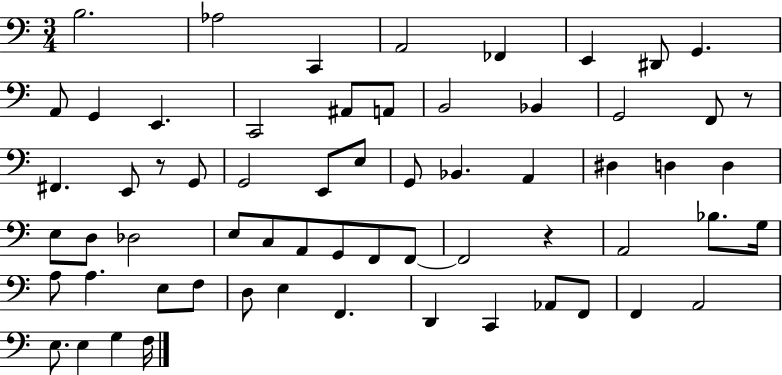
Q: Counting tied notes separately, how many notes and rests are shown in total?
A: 63